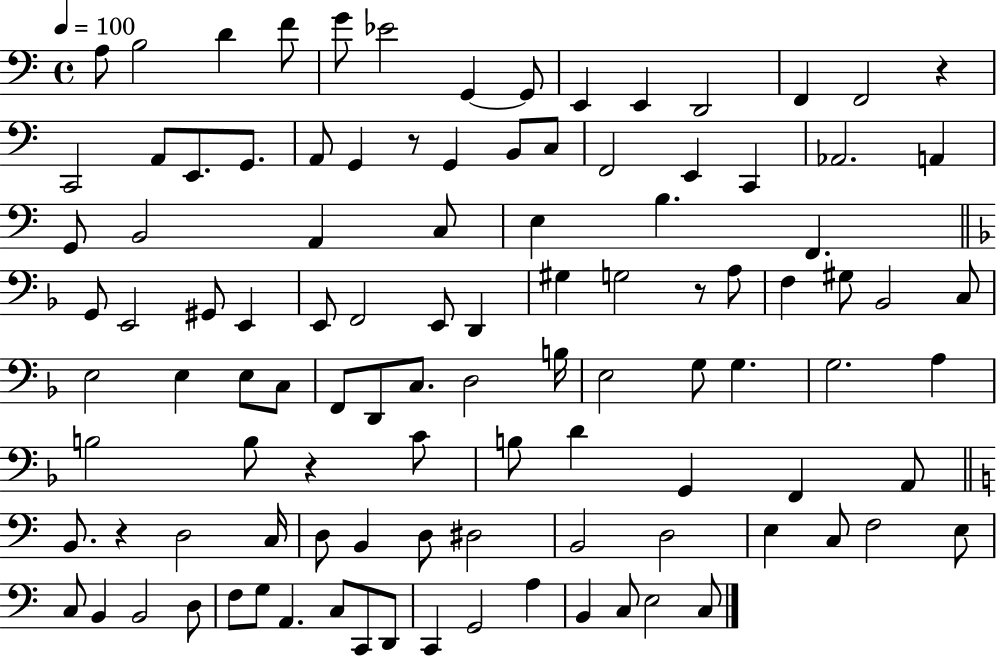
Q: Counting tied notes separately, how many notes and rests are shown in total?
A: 106